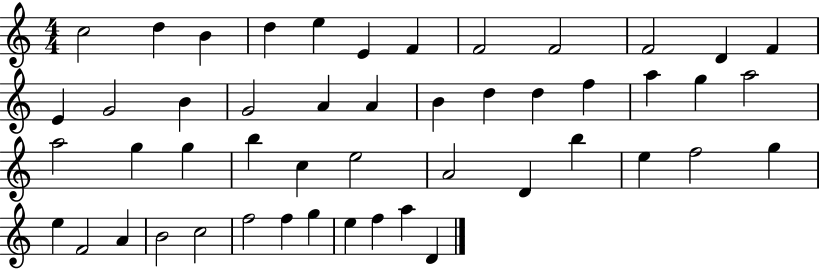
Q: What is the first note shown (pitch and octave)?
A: C5